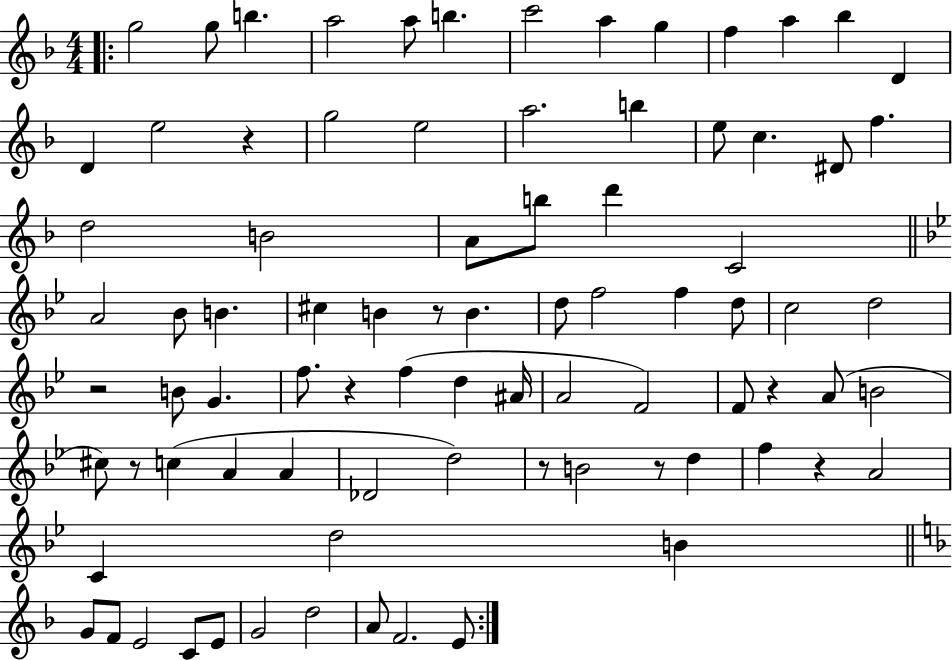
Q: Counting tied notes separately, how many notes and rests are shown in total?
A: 84